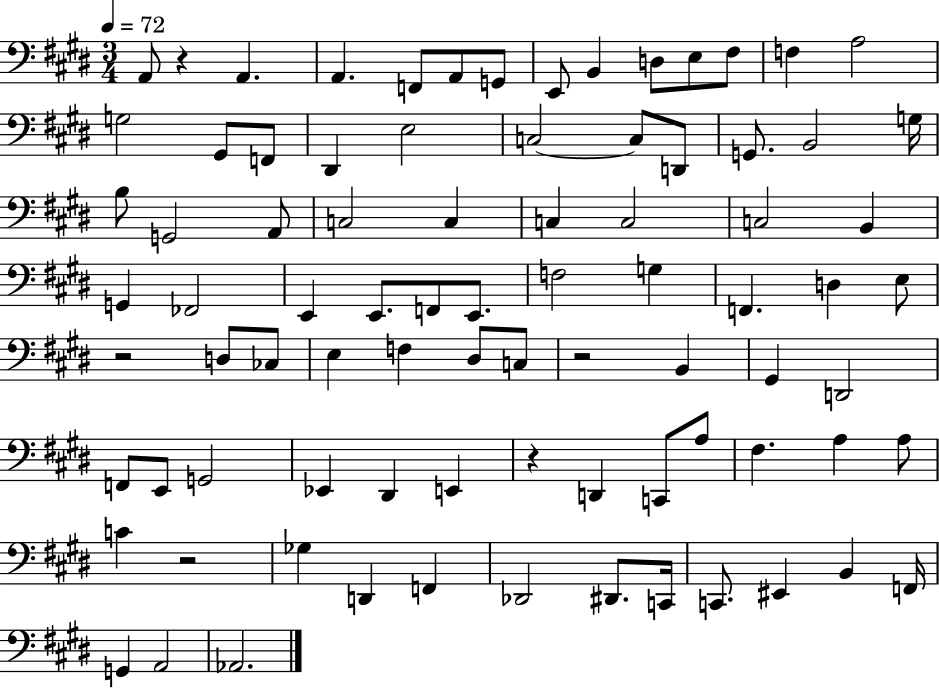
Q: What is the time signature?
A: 3/4